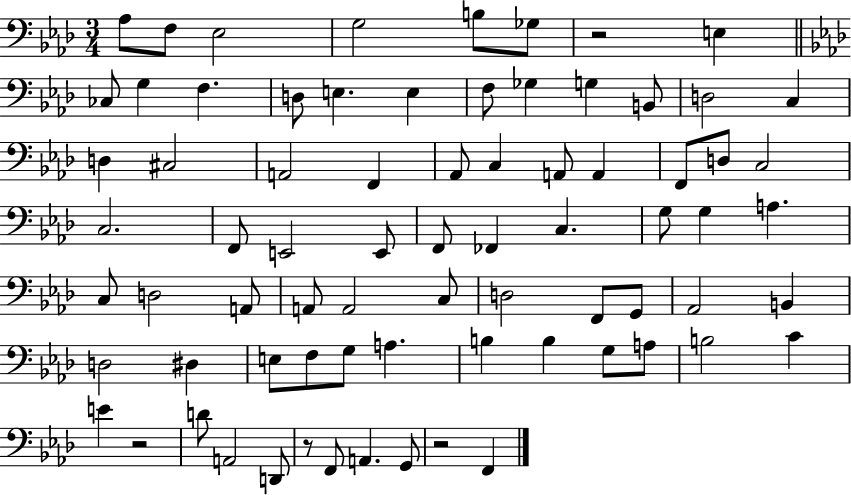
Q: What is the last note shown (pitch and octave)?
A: F2